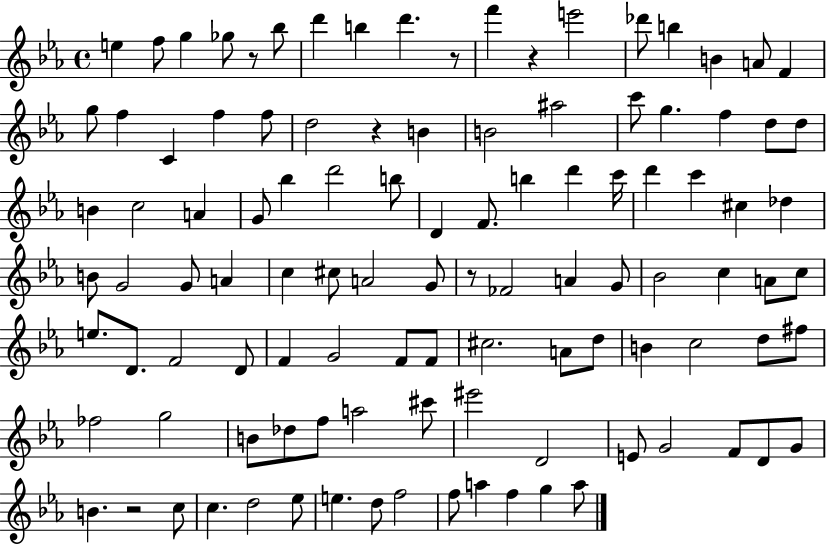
{
  \clef treble
  \time 4/4
  \defaultTimeSignature
  \key ees \major
  e''4 f''8 g''4 ges''8 r8 bes''8 | d'''4 b''4 d'''4. r8 | f'''4 r4 e'''2 | des'''8 b''4 b'4 a'8 f'4 | \break g''8 f''4 c'4 f''4 f''8 | d''2 r4 b'4 | b'2 ais''2 | c'''8 g''4. f''4 d''8 d''8 | \break b'4 c''2 a'4 | g'8 bes''4 d'''2 b''8 | d'4 f'8. b''4 d'''4 c'''16 | d'''4 c'''4 cis''4 des''4 | \break b'8 g'2 g'8 a'4 | c''4 cis''8 a'2 g'8 | r8 fes'2 a'4 g'8 | bes'2 c''4 a'8 c''8 | \break e''8. d'8. f'2 d'8 | f'4 g'2 f'8 f'8 | cis''2. a'8 d''8 | b'4 c''2 d''8 fis''8 | \break fes''2 g''2 | b'8 des''8 f''8 a''2 cis'''8 | eis'''2 d'2 | e'8 g'2 f'8 d'8 g'8 | \break b'4. r2 c''8 | c''4. d''2 ees''8 | e''4. d''8 f''2 | f''8 a''4 f''4 g''4 a''8 | \break \bar "|."
}